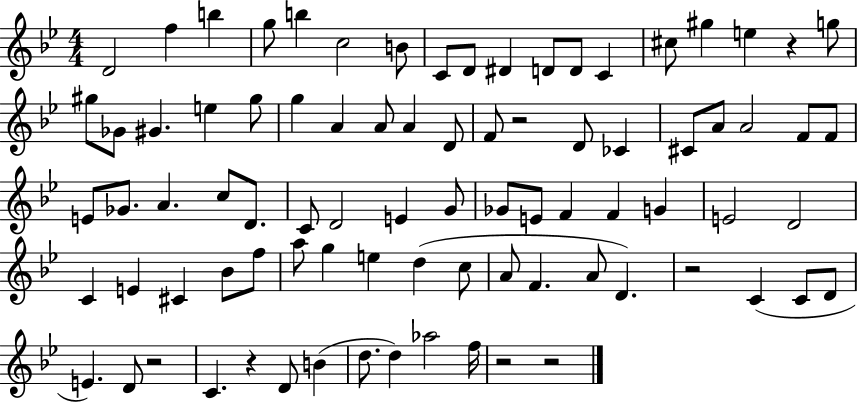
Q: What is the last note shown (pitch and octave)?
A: F5